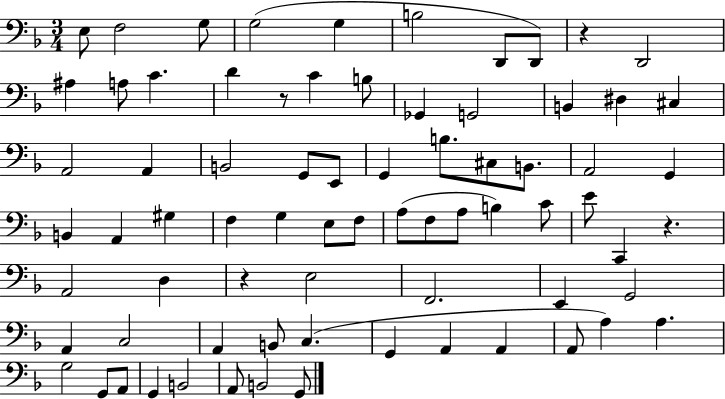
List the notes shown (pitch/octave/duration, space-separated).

E3/e F3/h G3/e G3/h G3/q B3/h D2/e D2/e R/q D2/h A#3/q A3/e C4/q. D4/q R/e C4/q B3/e Gb2/q G2/h B2/q D#3/q C#3/q A2/h A2/q B2/h G2/e E2/e G2/q B3/e. C#3/e B2/e. A2/h G2/q B2/q A2/q G#3/q F3/q G3/q E3/e F3/e A3/e F3/e A3/e B3/q C4/e E4/e C2/q R/q. A2/h D3/q R/q E3/h F2/h. E2/q G2/h A2/q C3/h A2/q B2/e C3/q. G2/q A2/q A2/q A2/e A3/q A3/q. G3/h G2/e A2/e G2/q B2/h A2/e B2/h G2/e